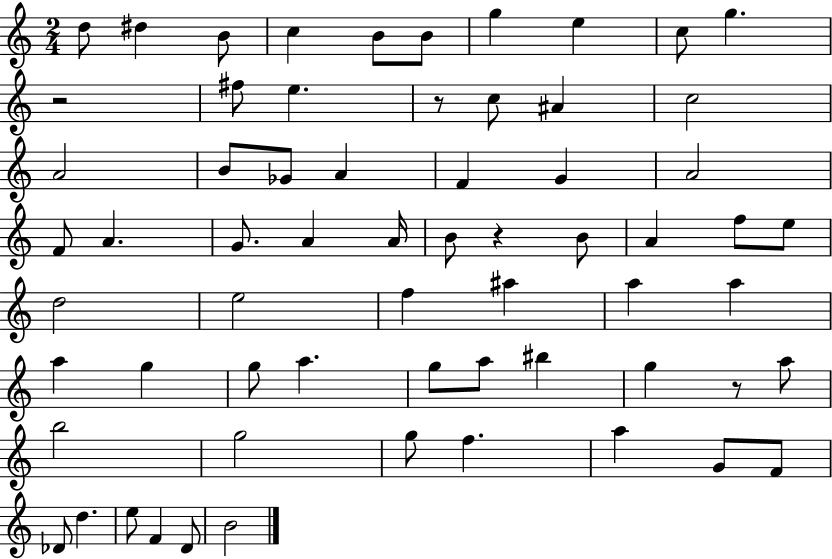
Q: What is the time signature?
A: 2/4